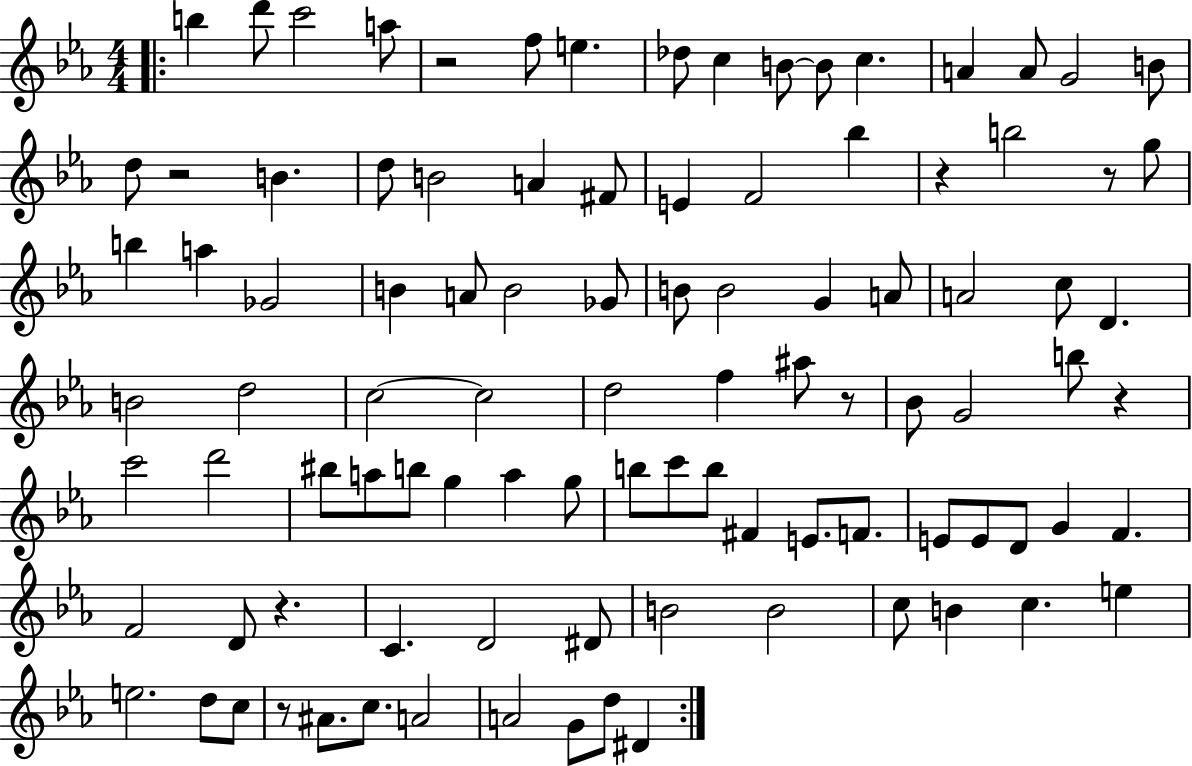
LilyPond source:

{
  \clef treble
  \numericTimeSignature
  \time 4/4
  \key ees \major
  \repeat volta 2 { \bar ".|:" b''4 d'''8 c'''2 a''8 | r2 f''8 e''4. | des''8 c''4 b'8~ b'8 c''4. | a'4 a'8 g'2 b'8 | \break d''8 r2 b'4. | d''8 b'2 a'4 fis'8 | e'4 f'2 bes''4 | r4 b''2 r8 g''8 | \break b''4 a''4 ges'2 | b'4 a'8 b'2 ges'8 | b'8 b'2 g'4 a'8 | a'2 c''8 d'4. | \break b'2 d''2 | c''2~ c''2 | d''2 f''4 ais''8 r8 | bes'8 g'2 b''8 r4 | \break c'''2 d'''2 | bis''8 a''8 b''8 g''4 a''4 g''8 | b''8 c'''8 b''8 fis'4 e'8. f'8. | e'8 e'8 d'8 g'4 f'4. | \break f'2 d'8 r4. | c'4. d'2 dis'8 | b'2 b'2 | c''8 b'4 c''4. e''4 | \break e''2. d''8 c''8 | r8 ais'8. c''8. a'2 | a'2 g'8 d''8 dis'4 | }
}